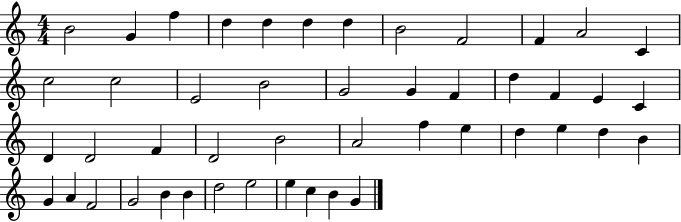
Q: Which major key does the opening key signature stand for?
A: C major